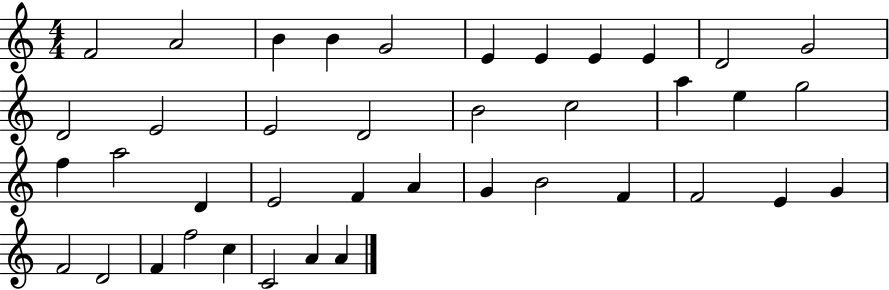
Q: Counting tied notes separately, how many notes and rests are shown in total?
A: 40